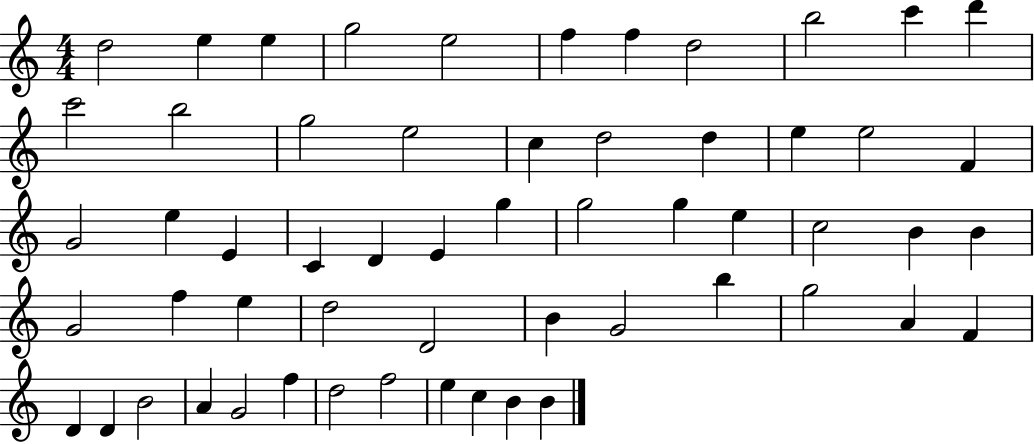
{
  \clef treble
  \numericTimeSignature
  \time 4/4
  \key c \major
  d''2 e''4 e''4 | g''2 e''2 | f''4 f''4 d''2 | b''2 c'''4 d'''4 | \break c'''2 b''2 | g''2 e''2 | c''4 d''2 d''4 | e''4 e''2 f'4 | \break g'2 e''4 e'4 | c'4 d'4 e'4 g''4 | g''2 g''4 e''4 | c''2 b'4 b'4 | \break g'2 f''4 e''4 | d''2 d'2 | b'4 g'2 b''4 | g''2 a'4 f'4 | \break d'4 d'4 b'2 | a'4 g'2 f''4 | d''2 f''2 | e''4 c''4 b'4 b'4 | \break \bar "|."
}